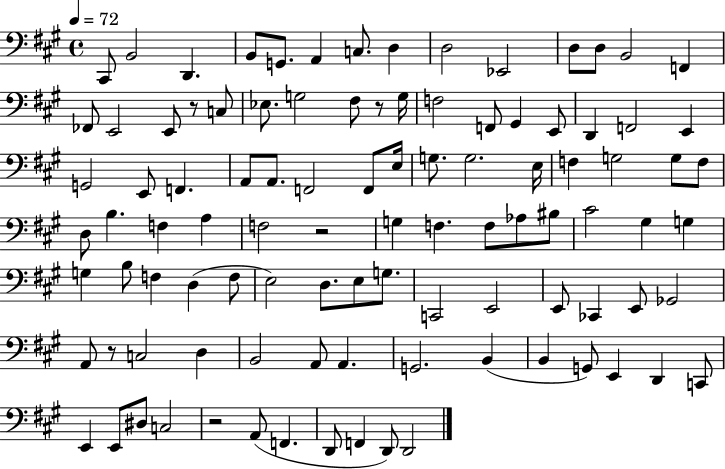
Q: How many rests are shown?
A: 5